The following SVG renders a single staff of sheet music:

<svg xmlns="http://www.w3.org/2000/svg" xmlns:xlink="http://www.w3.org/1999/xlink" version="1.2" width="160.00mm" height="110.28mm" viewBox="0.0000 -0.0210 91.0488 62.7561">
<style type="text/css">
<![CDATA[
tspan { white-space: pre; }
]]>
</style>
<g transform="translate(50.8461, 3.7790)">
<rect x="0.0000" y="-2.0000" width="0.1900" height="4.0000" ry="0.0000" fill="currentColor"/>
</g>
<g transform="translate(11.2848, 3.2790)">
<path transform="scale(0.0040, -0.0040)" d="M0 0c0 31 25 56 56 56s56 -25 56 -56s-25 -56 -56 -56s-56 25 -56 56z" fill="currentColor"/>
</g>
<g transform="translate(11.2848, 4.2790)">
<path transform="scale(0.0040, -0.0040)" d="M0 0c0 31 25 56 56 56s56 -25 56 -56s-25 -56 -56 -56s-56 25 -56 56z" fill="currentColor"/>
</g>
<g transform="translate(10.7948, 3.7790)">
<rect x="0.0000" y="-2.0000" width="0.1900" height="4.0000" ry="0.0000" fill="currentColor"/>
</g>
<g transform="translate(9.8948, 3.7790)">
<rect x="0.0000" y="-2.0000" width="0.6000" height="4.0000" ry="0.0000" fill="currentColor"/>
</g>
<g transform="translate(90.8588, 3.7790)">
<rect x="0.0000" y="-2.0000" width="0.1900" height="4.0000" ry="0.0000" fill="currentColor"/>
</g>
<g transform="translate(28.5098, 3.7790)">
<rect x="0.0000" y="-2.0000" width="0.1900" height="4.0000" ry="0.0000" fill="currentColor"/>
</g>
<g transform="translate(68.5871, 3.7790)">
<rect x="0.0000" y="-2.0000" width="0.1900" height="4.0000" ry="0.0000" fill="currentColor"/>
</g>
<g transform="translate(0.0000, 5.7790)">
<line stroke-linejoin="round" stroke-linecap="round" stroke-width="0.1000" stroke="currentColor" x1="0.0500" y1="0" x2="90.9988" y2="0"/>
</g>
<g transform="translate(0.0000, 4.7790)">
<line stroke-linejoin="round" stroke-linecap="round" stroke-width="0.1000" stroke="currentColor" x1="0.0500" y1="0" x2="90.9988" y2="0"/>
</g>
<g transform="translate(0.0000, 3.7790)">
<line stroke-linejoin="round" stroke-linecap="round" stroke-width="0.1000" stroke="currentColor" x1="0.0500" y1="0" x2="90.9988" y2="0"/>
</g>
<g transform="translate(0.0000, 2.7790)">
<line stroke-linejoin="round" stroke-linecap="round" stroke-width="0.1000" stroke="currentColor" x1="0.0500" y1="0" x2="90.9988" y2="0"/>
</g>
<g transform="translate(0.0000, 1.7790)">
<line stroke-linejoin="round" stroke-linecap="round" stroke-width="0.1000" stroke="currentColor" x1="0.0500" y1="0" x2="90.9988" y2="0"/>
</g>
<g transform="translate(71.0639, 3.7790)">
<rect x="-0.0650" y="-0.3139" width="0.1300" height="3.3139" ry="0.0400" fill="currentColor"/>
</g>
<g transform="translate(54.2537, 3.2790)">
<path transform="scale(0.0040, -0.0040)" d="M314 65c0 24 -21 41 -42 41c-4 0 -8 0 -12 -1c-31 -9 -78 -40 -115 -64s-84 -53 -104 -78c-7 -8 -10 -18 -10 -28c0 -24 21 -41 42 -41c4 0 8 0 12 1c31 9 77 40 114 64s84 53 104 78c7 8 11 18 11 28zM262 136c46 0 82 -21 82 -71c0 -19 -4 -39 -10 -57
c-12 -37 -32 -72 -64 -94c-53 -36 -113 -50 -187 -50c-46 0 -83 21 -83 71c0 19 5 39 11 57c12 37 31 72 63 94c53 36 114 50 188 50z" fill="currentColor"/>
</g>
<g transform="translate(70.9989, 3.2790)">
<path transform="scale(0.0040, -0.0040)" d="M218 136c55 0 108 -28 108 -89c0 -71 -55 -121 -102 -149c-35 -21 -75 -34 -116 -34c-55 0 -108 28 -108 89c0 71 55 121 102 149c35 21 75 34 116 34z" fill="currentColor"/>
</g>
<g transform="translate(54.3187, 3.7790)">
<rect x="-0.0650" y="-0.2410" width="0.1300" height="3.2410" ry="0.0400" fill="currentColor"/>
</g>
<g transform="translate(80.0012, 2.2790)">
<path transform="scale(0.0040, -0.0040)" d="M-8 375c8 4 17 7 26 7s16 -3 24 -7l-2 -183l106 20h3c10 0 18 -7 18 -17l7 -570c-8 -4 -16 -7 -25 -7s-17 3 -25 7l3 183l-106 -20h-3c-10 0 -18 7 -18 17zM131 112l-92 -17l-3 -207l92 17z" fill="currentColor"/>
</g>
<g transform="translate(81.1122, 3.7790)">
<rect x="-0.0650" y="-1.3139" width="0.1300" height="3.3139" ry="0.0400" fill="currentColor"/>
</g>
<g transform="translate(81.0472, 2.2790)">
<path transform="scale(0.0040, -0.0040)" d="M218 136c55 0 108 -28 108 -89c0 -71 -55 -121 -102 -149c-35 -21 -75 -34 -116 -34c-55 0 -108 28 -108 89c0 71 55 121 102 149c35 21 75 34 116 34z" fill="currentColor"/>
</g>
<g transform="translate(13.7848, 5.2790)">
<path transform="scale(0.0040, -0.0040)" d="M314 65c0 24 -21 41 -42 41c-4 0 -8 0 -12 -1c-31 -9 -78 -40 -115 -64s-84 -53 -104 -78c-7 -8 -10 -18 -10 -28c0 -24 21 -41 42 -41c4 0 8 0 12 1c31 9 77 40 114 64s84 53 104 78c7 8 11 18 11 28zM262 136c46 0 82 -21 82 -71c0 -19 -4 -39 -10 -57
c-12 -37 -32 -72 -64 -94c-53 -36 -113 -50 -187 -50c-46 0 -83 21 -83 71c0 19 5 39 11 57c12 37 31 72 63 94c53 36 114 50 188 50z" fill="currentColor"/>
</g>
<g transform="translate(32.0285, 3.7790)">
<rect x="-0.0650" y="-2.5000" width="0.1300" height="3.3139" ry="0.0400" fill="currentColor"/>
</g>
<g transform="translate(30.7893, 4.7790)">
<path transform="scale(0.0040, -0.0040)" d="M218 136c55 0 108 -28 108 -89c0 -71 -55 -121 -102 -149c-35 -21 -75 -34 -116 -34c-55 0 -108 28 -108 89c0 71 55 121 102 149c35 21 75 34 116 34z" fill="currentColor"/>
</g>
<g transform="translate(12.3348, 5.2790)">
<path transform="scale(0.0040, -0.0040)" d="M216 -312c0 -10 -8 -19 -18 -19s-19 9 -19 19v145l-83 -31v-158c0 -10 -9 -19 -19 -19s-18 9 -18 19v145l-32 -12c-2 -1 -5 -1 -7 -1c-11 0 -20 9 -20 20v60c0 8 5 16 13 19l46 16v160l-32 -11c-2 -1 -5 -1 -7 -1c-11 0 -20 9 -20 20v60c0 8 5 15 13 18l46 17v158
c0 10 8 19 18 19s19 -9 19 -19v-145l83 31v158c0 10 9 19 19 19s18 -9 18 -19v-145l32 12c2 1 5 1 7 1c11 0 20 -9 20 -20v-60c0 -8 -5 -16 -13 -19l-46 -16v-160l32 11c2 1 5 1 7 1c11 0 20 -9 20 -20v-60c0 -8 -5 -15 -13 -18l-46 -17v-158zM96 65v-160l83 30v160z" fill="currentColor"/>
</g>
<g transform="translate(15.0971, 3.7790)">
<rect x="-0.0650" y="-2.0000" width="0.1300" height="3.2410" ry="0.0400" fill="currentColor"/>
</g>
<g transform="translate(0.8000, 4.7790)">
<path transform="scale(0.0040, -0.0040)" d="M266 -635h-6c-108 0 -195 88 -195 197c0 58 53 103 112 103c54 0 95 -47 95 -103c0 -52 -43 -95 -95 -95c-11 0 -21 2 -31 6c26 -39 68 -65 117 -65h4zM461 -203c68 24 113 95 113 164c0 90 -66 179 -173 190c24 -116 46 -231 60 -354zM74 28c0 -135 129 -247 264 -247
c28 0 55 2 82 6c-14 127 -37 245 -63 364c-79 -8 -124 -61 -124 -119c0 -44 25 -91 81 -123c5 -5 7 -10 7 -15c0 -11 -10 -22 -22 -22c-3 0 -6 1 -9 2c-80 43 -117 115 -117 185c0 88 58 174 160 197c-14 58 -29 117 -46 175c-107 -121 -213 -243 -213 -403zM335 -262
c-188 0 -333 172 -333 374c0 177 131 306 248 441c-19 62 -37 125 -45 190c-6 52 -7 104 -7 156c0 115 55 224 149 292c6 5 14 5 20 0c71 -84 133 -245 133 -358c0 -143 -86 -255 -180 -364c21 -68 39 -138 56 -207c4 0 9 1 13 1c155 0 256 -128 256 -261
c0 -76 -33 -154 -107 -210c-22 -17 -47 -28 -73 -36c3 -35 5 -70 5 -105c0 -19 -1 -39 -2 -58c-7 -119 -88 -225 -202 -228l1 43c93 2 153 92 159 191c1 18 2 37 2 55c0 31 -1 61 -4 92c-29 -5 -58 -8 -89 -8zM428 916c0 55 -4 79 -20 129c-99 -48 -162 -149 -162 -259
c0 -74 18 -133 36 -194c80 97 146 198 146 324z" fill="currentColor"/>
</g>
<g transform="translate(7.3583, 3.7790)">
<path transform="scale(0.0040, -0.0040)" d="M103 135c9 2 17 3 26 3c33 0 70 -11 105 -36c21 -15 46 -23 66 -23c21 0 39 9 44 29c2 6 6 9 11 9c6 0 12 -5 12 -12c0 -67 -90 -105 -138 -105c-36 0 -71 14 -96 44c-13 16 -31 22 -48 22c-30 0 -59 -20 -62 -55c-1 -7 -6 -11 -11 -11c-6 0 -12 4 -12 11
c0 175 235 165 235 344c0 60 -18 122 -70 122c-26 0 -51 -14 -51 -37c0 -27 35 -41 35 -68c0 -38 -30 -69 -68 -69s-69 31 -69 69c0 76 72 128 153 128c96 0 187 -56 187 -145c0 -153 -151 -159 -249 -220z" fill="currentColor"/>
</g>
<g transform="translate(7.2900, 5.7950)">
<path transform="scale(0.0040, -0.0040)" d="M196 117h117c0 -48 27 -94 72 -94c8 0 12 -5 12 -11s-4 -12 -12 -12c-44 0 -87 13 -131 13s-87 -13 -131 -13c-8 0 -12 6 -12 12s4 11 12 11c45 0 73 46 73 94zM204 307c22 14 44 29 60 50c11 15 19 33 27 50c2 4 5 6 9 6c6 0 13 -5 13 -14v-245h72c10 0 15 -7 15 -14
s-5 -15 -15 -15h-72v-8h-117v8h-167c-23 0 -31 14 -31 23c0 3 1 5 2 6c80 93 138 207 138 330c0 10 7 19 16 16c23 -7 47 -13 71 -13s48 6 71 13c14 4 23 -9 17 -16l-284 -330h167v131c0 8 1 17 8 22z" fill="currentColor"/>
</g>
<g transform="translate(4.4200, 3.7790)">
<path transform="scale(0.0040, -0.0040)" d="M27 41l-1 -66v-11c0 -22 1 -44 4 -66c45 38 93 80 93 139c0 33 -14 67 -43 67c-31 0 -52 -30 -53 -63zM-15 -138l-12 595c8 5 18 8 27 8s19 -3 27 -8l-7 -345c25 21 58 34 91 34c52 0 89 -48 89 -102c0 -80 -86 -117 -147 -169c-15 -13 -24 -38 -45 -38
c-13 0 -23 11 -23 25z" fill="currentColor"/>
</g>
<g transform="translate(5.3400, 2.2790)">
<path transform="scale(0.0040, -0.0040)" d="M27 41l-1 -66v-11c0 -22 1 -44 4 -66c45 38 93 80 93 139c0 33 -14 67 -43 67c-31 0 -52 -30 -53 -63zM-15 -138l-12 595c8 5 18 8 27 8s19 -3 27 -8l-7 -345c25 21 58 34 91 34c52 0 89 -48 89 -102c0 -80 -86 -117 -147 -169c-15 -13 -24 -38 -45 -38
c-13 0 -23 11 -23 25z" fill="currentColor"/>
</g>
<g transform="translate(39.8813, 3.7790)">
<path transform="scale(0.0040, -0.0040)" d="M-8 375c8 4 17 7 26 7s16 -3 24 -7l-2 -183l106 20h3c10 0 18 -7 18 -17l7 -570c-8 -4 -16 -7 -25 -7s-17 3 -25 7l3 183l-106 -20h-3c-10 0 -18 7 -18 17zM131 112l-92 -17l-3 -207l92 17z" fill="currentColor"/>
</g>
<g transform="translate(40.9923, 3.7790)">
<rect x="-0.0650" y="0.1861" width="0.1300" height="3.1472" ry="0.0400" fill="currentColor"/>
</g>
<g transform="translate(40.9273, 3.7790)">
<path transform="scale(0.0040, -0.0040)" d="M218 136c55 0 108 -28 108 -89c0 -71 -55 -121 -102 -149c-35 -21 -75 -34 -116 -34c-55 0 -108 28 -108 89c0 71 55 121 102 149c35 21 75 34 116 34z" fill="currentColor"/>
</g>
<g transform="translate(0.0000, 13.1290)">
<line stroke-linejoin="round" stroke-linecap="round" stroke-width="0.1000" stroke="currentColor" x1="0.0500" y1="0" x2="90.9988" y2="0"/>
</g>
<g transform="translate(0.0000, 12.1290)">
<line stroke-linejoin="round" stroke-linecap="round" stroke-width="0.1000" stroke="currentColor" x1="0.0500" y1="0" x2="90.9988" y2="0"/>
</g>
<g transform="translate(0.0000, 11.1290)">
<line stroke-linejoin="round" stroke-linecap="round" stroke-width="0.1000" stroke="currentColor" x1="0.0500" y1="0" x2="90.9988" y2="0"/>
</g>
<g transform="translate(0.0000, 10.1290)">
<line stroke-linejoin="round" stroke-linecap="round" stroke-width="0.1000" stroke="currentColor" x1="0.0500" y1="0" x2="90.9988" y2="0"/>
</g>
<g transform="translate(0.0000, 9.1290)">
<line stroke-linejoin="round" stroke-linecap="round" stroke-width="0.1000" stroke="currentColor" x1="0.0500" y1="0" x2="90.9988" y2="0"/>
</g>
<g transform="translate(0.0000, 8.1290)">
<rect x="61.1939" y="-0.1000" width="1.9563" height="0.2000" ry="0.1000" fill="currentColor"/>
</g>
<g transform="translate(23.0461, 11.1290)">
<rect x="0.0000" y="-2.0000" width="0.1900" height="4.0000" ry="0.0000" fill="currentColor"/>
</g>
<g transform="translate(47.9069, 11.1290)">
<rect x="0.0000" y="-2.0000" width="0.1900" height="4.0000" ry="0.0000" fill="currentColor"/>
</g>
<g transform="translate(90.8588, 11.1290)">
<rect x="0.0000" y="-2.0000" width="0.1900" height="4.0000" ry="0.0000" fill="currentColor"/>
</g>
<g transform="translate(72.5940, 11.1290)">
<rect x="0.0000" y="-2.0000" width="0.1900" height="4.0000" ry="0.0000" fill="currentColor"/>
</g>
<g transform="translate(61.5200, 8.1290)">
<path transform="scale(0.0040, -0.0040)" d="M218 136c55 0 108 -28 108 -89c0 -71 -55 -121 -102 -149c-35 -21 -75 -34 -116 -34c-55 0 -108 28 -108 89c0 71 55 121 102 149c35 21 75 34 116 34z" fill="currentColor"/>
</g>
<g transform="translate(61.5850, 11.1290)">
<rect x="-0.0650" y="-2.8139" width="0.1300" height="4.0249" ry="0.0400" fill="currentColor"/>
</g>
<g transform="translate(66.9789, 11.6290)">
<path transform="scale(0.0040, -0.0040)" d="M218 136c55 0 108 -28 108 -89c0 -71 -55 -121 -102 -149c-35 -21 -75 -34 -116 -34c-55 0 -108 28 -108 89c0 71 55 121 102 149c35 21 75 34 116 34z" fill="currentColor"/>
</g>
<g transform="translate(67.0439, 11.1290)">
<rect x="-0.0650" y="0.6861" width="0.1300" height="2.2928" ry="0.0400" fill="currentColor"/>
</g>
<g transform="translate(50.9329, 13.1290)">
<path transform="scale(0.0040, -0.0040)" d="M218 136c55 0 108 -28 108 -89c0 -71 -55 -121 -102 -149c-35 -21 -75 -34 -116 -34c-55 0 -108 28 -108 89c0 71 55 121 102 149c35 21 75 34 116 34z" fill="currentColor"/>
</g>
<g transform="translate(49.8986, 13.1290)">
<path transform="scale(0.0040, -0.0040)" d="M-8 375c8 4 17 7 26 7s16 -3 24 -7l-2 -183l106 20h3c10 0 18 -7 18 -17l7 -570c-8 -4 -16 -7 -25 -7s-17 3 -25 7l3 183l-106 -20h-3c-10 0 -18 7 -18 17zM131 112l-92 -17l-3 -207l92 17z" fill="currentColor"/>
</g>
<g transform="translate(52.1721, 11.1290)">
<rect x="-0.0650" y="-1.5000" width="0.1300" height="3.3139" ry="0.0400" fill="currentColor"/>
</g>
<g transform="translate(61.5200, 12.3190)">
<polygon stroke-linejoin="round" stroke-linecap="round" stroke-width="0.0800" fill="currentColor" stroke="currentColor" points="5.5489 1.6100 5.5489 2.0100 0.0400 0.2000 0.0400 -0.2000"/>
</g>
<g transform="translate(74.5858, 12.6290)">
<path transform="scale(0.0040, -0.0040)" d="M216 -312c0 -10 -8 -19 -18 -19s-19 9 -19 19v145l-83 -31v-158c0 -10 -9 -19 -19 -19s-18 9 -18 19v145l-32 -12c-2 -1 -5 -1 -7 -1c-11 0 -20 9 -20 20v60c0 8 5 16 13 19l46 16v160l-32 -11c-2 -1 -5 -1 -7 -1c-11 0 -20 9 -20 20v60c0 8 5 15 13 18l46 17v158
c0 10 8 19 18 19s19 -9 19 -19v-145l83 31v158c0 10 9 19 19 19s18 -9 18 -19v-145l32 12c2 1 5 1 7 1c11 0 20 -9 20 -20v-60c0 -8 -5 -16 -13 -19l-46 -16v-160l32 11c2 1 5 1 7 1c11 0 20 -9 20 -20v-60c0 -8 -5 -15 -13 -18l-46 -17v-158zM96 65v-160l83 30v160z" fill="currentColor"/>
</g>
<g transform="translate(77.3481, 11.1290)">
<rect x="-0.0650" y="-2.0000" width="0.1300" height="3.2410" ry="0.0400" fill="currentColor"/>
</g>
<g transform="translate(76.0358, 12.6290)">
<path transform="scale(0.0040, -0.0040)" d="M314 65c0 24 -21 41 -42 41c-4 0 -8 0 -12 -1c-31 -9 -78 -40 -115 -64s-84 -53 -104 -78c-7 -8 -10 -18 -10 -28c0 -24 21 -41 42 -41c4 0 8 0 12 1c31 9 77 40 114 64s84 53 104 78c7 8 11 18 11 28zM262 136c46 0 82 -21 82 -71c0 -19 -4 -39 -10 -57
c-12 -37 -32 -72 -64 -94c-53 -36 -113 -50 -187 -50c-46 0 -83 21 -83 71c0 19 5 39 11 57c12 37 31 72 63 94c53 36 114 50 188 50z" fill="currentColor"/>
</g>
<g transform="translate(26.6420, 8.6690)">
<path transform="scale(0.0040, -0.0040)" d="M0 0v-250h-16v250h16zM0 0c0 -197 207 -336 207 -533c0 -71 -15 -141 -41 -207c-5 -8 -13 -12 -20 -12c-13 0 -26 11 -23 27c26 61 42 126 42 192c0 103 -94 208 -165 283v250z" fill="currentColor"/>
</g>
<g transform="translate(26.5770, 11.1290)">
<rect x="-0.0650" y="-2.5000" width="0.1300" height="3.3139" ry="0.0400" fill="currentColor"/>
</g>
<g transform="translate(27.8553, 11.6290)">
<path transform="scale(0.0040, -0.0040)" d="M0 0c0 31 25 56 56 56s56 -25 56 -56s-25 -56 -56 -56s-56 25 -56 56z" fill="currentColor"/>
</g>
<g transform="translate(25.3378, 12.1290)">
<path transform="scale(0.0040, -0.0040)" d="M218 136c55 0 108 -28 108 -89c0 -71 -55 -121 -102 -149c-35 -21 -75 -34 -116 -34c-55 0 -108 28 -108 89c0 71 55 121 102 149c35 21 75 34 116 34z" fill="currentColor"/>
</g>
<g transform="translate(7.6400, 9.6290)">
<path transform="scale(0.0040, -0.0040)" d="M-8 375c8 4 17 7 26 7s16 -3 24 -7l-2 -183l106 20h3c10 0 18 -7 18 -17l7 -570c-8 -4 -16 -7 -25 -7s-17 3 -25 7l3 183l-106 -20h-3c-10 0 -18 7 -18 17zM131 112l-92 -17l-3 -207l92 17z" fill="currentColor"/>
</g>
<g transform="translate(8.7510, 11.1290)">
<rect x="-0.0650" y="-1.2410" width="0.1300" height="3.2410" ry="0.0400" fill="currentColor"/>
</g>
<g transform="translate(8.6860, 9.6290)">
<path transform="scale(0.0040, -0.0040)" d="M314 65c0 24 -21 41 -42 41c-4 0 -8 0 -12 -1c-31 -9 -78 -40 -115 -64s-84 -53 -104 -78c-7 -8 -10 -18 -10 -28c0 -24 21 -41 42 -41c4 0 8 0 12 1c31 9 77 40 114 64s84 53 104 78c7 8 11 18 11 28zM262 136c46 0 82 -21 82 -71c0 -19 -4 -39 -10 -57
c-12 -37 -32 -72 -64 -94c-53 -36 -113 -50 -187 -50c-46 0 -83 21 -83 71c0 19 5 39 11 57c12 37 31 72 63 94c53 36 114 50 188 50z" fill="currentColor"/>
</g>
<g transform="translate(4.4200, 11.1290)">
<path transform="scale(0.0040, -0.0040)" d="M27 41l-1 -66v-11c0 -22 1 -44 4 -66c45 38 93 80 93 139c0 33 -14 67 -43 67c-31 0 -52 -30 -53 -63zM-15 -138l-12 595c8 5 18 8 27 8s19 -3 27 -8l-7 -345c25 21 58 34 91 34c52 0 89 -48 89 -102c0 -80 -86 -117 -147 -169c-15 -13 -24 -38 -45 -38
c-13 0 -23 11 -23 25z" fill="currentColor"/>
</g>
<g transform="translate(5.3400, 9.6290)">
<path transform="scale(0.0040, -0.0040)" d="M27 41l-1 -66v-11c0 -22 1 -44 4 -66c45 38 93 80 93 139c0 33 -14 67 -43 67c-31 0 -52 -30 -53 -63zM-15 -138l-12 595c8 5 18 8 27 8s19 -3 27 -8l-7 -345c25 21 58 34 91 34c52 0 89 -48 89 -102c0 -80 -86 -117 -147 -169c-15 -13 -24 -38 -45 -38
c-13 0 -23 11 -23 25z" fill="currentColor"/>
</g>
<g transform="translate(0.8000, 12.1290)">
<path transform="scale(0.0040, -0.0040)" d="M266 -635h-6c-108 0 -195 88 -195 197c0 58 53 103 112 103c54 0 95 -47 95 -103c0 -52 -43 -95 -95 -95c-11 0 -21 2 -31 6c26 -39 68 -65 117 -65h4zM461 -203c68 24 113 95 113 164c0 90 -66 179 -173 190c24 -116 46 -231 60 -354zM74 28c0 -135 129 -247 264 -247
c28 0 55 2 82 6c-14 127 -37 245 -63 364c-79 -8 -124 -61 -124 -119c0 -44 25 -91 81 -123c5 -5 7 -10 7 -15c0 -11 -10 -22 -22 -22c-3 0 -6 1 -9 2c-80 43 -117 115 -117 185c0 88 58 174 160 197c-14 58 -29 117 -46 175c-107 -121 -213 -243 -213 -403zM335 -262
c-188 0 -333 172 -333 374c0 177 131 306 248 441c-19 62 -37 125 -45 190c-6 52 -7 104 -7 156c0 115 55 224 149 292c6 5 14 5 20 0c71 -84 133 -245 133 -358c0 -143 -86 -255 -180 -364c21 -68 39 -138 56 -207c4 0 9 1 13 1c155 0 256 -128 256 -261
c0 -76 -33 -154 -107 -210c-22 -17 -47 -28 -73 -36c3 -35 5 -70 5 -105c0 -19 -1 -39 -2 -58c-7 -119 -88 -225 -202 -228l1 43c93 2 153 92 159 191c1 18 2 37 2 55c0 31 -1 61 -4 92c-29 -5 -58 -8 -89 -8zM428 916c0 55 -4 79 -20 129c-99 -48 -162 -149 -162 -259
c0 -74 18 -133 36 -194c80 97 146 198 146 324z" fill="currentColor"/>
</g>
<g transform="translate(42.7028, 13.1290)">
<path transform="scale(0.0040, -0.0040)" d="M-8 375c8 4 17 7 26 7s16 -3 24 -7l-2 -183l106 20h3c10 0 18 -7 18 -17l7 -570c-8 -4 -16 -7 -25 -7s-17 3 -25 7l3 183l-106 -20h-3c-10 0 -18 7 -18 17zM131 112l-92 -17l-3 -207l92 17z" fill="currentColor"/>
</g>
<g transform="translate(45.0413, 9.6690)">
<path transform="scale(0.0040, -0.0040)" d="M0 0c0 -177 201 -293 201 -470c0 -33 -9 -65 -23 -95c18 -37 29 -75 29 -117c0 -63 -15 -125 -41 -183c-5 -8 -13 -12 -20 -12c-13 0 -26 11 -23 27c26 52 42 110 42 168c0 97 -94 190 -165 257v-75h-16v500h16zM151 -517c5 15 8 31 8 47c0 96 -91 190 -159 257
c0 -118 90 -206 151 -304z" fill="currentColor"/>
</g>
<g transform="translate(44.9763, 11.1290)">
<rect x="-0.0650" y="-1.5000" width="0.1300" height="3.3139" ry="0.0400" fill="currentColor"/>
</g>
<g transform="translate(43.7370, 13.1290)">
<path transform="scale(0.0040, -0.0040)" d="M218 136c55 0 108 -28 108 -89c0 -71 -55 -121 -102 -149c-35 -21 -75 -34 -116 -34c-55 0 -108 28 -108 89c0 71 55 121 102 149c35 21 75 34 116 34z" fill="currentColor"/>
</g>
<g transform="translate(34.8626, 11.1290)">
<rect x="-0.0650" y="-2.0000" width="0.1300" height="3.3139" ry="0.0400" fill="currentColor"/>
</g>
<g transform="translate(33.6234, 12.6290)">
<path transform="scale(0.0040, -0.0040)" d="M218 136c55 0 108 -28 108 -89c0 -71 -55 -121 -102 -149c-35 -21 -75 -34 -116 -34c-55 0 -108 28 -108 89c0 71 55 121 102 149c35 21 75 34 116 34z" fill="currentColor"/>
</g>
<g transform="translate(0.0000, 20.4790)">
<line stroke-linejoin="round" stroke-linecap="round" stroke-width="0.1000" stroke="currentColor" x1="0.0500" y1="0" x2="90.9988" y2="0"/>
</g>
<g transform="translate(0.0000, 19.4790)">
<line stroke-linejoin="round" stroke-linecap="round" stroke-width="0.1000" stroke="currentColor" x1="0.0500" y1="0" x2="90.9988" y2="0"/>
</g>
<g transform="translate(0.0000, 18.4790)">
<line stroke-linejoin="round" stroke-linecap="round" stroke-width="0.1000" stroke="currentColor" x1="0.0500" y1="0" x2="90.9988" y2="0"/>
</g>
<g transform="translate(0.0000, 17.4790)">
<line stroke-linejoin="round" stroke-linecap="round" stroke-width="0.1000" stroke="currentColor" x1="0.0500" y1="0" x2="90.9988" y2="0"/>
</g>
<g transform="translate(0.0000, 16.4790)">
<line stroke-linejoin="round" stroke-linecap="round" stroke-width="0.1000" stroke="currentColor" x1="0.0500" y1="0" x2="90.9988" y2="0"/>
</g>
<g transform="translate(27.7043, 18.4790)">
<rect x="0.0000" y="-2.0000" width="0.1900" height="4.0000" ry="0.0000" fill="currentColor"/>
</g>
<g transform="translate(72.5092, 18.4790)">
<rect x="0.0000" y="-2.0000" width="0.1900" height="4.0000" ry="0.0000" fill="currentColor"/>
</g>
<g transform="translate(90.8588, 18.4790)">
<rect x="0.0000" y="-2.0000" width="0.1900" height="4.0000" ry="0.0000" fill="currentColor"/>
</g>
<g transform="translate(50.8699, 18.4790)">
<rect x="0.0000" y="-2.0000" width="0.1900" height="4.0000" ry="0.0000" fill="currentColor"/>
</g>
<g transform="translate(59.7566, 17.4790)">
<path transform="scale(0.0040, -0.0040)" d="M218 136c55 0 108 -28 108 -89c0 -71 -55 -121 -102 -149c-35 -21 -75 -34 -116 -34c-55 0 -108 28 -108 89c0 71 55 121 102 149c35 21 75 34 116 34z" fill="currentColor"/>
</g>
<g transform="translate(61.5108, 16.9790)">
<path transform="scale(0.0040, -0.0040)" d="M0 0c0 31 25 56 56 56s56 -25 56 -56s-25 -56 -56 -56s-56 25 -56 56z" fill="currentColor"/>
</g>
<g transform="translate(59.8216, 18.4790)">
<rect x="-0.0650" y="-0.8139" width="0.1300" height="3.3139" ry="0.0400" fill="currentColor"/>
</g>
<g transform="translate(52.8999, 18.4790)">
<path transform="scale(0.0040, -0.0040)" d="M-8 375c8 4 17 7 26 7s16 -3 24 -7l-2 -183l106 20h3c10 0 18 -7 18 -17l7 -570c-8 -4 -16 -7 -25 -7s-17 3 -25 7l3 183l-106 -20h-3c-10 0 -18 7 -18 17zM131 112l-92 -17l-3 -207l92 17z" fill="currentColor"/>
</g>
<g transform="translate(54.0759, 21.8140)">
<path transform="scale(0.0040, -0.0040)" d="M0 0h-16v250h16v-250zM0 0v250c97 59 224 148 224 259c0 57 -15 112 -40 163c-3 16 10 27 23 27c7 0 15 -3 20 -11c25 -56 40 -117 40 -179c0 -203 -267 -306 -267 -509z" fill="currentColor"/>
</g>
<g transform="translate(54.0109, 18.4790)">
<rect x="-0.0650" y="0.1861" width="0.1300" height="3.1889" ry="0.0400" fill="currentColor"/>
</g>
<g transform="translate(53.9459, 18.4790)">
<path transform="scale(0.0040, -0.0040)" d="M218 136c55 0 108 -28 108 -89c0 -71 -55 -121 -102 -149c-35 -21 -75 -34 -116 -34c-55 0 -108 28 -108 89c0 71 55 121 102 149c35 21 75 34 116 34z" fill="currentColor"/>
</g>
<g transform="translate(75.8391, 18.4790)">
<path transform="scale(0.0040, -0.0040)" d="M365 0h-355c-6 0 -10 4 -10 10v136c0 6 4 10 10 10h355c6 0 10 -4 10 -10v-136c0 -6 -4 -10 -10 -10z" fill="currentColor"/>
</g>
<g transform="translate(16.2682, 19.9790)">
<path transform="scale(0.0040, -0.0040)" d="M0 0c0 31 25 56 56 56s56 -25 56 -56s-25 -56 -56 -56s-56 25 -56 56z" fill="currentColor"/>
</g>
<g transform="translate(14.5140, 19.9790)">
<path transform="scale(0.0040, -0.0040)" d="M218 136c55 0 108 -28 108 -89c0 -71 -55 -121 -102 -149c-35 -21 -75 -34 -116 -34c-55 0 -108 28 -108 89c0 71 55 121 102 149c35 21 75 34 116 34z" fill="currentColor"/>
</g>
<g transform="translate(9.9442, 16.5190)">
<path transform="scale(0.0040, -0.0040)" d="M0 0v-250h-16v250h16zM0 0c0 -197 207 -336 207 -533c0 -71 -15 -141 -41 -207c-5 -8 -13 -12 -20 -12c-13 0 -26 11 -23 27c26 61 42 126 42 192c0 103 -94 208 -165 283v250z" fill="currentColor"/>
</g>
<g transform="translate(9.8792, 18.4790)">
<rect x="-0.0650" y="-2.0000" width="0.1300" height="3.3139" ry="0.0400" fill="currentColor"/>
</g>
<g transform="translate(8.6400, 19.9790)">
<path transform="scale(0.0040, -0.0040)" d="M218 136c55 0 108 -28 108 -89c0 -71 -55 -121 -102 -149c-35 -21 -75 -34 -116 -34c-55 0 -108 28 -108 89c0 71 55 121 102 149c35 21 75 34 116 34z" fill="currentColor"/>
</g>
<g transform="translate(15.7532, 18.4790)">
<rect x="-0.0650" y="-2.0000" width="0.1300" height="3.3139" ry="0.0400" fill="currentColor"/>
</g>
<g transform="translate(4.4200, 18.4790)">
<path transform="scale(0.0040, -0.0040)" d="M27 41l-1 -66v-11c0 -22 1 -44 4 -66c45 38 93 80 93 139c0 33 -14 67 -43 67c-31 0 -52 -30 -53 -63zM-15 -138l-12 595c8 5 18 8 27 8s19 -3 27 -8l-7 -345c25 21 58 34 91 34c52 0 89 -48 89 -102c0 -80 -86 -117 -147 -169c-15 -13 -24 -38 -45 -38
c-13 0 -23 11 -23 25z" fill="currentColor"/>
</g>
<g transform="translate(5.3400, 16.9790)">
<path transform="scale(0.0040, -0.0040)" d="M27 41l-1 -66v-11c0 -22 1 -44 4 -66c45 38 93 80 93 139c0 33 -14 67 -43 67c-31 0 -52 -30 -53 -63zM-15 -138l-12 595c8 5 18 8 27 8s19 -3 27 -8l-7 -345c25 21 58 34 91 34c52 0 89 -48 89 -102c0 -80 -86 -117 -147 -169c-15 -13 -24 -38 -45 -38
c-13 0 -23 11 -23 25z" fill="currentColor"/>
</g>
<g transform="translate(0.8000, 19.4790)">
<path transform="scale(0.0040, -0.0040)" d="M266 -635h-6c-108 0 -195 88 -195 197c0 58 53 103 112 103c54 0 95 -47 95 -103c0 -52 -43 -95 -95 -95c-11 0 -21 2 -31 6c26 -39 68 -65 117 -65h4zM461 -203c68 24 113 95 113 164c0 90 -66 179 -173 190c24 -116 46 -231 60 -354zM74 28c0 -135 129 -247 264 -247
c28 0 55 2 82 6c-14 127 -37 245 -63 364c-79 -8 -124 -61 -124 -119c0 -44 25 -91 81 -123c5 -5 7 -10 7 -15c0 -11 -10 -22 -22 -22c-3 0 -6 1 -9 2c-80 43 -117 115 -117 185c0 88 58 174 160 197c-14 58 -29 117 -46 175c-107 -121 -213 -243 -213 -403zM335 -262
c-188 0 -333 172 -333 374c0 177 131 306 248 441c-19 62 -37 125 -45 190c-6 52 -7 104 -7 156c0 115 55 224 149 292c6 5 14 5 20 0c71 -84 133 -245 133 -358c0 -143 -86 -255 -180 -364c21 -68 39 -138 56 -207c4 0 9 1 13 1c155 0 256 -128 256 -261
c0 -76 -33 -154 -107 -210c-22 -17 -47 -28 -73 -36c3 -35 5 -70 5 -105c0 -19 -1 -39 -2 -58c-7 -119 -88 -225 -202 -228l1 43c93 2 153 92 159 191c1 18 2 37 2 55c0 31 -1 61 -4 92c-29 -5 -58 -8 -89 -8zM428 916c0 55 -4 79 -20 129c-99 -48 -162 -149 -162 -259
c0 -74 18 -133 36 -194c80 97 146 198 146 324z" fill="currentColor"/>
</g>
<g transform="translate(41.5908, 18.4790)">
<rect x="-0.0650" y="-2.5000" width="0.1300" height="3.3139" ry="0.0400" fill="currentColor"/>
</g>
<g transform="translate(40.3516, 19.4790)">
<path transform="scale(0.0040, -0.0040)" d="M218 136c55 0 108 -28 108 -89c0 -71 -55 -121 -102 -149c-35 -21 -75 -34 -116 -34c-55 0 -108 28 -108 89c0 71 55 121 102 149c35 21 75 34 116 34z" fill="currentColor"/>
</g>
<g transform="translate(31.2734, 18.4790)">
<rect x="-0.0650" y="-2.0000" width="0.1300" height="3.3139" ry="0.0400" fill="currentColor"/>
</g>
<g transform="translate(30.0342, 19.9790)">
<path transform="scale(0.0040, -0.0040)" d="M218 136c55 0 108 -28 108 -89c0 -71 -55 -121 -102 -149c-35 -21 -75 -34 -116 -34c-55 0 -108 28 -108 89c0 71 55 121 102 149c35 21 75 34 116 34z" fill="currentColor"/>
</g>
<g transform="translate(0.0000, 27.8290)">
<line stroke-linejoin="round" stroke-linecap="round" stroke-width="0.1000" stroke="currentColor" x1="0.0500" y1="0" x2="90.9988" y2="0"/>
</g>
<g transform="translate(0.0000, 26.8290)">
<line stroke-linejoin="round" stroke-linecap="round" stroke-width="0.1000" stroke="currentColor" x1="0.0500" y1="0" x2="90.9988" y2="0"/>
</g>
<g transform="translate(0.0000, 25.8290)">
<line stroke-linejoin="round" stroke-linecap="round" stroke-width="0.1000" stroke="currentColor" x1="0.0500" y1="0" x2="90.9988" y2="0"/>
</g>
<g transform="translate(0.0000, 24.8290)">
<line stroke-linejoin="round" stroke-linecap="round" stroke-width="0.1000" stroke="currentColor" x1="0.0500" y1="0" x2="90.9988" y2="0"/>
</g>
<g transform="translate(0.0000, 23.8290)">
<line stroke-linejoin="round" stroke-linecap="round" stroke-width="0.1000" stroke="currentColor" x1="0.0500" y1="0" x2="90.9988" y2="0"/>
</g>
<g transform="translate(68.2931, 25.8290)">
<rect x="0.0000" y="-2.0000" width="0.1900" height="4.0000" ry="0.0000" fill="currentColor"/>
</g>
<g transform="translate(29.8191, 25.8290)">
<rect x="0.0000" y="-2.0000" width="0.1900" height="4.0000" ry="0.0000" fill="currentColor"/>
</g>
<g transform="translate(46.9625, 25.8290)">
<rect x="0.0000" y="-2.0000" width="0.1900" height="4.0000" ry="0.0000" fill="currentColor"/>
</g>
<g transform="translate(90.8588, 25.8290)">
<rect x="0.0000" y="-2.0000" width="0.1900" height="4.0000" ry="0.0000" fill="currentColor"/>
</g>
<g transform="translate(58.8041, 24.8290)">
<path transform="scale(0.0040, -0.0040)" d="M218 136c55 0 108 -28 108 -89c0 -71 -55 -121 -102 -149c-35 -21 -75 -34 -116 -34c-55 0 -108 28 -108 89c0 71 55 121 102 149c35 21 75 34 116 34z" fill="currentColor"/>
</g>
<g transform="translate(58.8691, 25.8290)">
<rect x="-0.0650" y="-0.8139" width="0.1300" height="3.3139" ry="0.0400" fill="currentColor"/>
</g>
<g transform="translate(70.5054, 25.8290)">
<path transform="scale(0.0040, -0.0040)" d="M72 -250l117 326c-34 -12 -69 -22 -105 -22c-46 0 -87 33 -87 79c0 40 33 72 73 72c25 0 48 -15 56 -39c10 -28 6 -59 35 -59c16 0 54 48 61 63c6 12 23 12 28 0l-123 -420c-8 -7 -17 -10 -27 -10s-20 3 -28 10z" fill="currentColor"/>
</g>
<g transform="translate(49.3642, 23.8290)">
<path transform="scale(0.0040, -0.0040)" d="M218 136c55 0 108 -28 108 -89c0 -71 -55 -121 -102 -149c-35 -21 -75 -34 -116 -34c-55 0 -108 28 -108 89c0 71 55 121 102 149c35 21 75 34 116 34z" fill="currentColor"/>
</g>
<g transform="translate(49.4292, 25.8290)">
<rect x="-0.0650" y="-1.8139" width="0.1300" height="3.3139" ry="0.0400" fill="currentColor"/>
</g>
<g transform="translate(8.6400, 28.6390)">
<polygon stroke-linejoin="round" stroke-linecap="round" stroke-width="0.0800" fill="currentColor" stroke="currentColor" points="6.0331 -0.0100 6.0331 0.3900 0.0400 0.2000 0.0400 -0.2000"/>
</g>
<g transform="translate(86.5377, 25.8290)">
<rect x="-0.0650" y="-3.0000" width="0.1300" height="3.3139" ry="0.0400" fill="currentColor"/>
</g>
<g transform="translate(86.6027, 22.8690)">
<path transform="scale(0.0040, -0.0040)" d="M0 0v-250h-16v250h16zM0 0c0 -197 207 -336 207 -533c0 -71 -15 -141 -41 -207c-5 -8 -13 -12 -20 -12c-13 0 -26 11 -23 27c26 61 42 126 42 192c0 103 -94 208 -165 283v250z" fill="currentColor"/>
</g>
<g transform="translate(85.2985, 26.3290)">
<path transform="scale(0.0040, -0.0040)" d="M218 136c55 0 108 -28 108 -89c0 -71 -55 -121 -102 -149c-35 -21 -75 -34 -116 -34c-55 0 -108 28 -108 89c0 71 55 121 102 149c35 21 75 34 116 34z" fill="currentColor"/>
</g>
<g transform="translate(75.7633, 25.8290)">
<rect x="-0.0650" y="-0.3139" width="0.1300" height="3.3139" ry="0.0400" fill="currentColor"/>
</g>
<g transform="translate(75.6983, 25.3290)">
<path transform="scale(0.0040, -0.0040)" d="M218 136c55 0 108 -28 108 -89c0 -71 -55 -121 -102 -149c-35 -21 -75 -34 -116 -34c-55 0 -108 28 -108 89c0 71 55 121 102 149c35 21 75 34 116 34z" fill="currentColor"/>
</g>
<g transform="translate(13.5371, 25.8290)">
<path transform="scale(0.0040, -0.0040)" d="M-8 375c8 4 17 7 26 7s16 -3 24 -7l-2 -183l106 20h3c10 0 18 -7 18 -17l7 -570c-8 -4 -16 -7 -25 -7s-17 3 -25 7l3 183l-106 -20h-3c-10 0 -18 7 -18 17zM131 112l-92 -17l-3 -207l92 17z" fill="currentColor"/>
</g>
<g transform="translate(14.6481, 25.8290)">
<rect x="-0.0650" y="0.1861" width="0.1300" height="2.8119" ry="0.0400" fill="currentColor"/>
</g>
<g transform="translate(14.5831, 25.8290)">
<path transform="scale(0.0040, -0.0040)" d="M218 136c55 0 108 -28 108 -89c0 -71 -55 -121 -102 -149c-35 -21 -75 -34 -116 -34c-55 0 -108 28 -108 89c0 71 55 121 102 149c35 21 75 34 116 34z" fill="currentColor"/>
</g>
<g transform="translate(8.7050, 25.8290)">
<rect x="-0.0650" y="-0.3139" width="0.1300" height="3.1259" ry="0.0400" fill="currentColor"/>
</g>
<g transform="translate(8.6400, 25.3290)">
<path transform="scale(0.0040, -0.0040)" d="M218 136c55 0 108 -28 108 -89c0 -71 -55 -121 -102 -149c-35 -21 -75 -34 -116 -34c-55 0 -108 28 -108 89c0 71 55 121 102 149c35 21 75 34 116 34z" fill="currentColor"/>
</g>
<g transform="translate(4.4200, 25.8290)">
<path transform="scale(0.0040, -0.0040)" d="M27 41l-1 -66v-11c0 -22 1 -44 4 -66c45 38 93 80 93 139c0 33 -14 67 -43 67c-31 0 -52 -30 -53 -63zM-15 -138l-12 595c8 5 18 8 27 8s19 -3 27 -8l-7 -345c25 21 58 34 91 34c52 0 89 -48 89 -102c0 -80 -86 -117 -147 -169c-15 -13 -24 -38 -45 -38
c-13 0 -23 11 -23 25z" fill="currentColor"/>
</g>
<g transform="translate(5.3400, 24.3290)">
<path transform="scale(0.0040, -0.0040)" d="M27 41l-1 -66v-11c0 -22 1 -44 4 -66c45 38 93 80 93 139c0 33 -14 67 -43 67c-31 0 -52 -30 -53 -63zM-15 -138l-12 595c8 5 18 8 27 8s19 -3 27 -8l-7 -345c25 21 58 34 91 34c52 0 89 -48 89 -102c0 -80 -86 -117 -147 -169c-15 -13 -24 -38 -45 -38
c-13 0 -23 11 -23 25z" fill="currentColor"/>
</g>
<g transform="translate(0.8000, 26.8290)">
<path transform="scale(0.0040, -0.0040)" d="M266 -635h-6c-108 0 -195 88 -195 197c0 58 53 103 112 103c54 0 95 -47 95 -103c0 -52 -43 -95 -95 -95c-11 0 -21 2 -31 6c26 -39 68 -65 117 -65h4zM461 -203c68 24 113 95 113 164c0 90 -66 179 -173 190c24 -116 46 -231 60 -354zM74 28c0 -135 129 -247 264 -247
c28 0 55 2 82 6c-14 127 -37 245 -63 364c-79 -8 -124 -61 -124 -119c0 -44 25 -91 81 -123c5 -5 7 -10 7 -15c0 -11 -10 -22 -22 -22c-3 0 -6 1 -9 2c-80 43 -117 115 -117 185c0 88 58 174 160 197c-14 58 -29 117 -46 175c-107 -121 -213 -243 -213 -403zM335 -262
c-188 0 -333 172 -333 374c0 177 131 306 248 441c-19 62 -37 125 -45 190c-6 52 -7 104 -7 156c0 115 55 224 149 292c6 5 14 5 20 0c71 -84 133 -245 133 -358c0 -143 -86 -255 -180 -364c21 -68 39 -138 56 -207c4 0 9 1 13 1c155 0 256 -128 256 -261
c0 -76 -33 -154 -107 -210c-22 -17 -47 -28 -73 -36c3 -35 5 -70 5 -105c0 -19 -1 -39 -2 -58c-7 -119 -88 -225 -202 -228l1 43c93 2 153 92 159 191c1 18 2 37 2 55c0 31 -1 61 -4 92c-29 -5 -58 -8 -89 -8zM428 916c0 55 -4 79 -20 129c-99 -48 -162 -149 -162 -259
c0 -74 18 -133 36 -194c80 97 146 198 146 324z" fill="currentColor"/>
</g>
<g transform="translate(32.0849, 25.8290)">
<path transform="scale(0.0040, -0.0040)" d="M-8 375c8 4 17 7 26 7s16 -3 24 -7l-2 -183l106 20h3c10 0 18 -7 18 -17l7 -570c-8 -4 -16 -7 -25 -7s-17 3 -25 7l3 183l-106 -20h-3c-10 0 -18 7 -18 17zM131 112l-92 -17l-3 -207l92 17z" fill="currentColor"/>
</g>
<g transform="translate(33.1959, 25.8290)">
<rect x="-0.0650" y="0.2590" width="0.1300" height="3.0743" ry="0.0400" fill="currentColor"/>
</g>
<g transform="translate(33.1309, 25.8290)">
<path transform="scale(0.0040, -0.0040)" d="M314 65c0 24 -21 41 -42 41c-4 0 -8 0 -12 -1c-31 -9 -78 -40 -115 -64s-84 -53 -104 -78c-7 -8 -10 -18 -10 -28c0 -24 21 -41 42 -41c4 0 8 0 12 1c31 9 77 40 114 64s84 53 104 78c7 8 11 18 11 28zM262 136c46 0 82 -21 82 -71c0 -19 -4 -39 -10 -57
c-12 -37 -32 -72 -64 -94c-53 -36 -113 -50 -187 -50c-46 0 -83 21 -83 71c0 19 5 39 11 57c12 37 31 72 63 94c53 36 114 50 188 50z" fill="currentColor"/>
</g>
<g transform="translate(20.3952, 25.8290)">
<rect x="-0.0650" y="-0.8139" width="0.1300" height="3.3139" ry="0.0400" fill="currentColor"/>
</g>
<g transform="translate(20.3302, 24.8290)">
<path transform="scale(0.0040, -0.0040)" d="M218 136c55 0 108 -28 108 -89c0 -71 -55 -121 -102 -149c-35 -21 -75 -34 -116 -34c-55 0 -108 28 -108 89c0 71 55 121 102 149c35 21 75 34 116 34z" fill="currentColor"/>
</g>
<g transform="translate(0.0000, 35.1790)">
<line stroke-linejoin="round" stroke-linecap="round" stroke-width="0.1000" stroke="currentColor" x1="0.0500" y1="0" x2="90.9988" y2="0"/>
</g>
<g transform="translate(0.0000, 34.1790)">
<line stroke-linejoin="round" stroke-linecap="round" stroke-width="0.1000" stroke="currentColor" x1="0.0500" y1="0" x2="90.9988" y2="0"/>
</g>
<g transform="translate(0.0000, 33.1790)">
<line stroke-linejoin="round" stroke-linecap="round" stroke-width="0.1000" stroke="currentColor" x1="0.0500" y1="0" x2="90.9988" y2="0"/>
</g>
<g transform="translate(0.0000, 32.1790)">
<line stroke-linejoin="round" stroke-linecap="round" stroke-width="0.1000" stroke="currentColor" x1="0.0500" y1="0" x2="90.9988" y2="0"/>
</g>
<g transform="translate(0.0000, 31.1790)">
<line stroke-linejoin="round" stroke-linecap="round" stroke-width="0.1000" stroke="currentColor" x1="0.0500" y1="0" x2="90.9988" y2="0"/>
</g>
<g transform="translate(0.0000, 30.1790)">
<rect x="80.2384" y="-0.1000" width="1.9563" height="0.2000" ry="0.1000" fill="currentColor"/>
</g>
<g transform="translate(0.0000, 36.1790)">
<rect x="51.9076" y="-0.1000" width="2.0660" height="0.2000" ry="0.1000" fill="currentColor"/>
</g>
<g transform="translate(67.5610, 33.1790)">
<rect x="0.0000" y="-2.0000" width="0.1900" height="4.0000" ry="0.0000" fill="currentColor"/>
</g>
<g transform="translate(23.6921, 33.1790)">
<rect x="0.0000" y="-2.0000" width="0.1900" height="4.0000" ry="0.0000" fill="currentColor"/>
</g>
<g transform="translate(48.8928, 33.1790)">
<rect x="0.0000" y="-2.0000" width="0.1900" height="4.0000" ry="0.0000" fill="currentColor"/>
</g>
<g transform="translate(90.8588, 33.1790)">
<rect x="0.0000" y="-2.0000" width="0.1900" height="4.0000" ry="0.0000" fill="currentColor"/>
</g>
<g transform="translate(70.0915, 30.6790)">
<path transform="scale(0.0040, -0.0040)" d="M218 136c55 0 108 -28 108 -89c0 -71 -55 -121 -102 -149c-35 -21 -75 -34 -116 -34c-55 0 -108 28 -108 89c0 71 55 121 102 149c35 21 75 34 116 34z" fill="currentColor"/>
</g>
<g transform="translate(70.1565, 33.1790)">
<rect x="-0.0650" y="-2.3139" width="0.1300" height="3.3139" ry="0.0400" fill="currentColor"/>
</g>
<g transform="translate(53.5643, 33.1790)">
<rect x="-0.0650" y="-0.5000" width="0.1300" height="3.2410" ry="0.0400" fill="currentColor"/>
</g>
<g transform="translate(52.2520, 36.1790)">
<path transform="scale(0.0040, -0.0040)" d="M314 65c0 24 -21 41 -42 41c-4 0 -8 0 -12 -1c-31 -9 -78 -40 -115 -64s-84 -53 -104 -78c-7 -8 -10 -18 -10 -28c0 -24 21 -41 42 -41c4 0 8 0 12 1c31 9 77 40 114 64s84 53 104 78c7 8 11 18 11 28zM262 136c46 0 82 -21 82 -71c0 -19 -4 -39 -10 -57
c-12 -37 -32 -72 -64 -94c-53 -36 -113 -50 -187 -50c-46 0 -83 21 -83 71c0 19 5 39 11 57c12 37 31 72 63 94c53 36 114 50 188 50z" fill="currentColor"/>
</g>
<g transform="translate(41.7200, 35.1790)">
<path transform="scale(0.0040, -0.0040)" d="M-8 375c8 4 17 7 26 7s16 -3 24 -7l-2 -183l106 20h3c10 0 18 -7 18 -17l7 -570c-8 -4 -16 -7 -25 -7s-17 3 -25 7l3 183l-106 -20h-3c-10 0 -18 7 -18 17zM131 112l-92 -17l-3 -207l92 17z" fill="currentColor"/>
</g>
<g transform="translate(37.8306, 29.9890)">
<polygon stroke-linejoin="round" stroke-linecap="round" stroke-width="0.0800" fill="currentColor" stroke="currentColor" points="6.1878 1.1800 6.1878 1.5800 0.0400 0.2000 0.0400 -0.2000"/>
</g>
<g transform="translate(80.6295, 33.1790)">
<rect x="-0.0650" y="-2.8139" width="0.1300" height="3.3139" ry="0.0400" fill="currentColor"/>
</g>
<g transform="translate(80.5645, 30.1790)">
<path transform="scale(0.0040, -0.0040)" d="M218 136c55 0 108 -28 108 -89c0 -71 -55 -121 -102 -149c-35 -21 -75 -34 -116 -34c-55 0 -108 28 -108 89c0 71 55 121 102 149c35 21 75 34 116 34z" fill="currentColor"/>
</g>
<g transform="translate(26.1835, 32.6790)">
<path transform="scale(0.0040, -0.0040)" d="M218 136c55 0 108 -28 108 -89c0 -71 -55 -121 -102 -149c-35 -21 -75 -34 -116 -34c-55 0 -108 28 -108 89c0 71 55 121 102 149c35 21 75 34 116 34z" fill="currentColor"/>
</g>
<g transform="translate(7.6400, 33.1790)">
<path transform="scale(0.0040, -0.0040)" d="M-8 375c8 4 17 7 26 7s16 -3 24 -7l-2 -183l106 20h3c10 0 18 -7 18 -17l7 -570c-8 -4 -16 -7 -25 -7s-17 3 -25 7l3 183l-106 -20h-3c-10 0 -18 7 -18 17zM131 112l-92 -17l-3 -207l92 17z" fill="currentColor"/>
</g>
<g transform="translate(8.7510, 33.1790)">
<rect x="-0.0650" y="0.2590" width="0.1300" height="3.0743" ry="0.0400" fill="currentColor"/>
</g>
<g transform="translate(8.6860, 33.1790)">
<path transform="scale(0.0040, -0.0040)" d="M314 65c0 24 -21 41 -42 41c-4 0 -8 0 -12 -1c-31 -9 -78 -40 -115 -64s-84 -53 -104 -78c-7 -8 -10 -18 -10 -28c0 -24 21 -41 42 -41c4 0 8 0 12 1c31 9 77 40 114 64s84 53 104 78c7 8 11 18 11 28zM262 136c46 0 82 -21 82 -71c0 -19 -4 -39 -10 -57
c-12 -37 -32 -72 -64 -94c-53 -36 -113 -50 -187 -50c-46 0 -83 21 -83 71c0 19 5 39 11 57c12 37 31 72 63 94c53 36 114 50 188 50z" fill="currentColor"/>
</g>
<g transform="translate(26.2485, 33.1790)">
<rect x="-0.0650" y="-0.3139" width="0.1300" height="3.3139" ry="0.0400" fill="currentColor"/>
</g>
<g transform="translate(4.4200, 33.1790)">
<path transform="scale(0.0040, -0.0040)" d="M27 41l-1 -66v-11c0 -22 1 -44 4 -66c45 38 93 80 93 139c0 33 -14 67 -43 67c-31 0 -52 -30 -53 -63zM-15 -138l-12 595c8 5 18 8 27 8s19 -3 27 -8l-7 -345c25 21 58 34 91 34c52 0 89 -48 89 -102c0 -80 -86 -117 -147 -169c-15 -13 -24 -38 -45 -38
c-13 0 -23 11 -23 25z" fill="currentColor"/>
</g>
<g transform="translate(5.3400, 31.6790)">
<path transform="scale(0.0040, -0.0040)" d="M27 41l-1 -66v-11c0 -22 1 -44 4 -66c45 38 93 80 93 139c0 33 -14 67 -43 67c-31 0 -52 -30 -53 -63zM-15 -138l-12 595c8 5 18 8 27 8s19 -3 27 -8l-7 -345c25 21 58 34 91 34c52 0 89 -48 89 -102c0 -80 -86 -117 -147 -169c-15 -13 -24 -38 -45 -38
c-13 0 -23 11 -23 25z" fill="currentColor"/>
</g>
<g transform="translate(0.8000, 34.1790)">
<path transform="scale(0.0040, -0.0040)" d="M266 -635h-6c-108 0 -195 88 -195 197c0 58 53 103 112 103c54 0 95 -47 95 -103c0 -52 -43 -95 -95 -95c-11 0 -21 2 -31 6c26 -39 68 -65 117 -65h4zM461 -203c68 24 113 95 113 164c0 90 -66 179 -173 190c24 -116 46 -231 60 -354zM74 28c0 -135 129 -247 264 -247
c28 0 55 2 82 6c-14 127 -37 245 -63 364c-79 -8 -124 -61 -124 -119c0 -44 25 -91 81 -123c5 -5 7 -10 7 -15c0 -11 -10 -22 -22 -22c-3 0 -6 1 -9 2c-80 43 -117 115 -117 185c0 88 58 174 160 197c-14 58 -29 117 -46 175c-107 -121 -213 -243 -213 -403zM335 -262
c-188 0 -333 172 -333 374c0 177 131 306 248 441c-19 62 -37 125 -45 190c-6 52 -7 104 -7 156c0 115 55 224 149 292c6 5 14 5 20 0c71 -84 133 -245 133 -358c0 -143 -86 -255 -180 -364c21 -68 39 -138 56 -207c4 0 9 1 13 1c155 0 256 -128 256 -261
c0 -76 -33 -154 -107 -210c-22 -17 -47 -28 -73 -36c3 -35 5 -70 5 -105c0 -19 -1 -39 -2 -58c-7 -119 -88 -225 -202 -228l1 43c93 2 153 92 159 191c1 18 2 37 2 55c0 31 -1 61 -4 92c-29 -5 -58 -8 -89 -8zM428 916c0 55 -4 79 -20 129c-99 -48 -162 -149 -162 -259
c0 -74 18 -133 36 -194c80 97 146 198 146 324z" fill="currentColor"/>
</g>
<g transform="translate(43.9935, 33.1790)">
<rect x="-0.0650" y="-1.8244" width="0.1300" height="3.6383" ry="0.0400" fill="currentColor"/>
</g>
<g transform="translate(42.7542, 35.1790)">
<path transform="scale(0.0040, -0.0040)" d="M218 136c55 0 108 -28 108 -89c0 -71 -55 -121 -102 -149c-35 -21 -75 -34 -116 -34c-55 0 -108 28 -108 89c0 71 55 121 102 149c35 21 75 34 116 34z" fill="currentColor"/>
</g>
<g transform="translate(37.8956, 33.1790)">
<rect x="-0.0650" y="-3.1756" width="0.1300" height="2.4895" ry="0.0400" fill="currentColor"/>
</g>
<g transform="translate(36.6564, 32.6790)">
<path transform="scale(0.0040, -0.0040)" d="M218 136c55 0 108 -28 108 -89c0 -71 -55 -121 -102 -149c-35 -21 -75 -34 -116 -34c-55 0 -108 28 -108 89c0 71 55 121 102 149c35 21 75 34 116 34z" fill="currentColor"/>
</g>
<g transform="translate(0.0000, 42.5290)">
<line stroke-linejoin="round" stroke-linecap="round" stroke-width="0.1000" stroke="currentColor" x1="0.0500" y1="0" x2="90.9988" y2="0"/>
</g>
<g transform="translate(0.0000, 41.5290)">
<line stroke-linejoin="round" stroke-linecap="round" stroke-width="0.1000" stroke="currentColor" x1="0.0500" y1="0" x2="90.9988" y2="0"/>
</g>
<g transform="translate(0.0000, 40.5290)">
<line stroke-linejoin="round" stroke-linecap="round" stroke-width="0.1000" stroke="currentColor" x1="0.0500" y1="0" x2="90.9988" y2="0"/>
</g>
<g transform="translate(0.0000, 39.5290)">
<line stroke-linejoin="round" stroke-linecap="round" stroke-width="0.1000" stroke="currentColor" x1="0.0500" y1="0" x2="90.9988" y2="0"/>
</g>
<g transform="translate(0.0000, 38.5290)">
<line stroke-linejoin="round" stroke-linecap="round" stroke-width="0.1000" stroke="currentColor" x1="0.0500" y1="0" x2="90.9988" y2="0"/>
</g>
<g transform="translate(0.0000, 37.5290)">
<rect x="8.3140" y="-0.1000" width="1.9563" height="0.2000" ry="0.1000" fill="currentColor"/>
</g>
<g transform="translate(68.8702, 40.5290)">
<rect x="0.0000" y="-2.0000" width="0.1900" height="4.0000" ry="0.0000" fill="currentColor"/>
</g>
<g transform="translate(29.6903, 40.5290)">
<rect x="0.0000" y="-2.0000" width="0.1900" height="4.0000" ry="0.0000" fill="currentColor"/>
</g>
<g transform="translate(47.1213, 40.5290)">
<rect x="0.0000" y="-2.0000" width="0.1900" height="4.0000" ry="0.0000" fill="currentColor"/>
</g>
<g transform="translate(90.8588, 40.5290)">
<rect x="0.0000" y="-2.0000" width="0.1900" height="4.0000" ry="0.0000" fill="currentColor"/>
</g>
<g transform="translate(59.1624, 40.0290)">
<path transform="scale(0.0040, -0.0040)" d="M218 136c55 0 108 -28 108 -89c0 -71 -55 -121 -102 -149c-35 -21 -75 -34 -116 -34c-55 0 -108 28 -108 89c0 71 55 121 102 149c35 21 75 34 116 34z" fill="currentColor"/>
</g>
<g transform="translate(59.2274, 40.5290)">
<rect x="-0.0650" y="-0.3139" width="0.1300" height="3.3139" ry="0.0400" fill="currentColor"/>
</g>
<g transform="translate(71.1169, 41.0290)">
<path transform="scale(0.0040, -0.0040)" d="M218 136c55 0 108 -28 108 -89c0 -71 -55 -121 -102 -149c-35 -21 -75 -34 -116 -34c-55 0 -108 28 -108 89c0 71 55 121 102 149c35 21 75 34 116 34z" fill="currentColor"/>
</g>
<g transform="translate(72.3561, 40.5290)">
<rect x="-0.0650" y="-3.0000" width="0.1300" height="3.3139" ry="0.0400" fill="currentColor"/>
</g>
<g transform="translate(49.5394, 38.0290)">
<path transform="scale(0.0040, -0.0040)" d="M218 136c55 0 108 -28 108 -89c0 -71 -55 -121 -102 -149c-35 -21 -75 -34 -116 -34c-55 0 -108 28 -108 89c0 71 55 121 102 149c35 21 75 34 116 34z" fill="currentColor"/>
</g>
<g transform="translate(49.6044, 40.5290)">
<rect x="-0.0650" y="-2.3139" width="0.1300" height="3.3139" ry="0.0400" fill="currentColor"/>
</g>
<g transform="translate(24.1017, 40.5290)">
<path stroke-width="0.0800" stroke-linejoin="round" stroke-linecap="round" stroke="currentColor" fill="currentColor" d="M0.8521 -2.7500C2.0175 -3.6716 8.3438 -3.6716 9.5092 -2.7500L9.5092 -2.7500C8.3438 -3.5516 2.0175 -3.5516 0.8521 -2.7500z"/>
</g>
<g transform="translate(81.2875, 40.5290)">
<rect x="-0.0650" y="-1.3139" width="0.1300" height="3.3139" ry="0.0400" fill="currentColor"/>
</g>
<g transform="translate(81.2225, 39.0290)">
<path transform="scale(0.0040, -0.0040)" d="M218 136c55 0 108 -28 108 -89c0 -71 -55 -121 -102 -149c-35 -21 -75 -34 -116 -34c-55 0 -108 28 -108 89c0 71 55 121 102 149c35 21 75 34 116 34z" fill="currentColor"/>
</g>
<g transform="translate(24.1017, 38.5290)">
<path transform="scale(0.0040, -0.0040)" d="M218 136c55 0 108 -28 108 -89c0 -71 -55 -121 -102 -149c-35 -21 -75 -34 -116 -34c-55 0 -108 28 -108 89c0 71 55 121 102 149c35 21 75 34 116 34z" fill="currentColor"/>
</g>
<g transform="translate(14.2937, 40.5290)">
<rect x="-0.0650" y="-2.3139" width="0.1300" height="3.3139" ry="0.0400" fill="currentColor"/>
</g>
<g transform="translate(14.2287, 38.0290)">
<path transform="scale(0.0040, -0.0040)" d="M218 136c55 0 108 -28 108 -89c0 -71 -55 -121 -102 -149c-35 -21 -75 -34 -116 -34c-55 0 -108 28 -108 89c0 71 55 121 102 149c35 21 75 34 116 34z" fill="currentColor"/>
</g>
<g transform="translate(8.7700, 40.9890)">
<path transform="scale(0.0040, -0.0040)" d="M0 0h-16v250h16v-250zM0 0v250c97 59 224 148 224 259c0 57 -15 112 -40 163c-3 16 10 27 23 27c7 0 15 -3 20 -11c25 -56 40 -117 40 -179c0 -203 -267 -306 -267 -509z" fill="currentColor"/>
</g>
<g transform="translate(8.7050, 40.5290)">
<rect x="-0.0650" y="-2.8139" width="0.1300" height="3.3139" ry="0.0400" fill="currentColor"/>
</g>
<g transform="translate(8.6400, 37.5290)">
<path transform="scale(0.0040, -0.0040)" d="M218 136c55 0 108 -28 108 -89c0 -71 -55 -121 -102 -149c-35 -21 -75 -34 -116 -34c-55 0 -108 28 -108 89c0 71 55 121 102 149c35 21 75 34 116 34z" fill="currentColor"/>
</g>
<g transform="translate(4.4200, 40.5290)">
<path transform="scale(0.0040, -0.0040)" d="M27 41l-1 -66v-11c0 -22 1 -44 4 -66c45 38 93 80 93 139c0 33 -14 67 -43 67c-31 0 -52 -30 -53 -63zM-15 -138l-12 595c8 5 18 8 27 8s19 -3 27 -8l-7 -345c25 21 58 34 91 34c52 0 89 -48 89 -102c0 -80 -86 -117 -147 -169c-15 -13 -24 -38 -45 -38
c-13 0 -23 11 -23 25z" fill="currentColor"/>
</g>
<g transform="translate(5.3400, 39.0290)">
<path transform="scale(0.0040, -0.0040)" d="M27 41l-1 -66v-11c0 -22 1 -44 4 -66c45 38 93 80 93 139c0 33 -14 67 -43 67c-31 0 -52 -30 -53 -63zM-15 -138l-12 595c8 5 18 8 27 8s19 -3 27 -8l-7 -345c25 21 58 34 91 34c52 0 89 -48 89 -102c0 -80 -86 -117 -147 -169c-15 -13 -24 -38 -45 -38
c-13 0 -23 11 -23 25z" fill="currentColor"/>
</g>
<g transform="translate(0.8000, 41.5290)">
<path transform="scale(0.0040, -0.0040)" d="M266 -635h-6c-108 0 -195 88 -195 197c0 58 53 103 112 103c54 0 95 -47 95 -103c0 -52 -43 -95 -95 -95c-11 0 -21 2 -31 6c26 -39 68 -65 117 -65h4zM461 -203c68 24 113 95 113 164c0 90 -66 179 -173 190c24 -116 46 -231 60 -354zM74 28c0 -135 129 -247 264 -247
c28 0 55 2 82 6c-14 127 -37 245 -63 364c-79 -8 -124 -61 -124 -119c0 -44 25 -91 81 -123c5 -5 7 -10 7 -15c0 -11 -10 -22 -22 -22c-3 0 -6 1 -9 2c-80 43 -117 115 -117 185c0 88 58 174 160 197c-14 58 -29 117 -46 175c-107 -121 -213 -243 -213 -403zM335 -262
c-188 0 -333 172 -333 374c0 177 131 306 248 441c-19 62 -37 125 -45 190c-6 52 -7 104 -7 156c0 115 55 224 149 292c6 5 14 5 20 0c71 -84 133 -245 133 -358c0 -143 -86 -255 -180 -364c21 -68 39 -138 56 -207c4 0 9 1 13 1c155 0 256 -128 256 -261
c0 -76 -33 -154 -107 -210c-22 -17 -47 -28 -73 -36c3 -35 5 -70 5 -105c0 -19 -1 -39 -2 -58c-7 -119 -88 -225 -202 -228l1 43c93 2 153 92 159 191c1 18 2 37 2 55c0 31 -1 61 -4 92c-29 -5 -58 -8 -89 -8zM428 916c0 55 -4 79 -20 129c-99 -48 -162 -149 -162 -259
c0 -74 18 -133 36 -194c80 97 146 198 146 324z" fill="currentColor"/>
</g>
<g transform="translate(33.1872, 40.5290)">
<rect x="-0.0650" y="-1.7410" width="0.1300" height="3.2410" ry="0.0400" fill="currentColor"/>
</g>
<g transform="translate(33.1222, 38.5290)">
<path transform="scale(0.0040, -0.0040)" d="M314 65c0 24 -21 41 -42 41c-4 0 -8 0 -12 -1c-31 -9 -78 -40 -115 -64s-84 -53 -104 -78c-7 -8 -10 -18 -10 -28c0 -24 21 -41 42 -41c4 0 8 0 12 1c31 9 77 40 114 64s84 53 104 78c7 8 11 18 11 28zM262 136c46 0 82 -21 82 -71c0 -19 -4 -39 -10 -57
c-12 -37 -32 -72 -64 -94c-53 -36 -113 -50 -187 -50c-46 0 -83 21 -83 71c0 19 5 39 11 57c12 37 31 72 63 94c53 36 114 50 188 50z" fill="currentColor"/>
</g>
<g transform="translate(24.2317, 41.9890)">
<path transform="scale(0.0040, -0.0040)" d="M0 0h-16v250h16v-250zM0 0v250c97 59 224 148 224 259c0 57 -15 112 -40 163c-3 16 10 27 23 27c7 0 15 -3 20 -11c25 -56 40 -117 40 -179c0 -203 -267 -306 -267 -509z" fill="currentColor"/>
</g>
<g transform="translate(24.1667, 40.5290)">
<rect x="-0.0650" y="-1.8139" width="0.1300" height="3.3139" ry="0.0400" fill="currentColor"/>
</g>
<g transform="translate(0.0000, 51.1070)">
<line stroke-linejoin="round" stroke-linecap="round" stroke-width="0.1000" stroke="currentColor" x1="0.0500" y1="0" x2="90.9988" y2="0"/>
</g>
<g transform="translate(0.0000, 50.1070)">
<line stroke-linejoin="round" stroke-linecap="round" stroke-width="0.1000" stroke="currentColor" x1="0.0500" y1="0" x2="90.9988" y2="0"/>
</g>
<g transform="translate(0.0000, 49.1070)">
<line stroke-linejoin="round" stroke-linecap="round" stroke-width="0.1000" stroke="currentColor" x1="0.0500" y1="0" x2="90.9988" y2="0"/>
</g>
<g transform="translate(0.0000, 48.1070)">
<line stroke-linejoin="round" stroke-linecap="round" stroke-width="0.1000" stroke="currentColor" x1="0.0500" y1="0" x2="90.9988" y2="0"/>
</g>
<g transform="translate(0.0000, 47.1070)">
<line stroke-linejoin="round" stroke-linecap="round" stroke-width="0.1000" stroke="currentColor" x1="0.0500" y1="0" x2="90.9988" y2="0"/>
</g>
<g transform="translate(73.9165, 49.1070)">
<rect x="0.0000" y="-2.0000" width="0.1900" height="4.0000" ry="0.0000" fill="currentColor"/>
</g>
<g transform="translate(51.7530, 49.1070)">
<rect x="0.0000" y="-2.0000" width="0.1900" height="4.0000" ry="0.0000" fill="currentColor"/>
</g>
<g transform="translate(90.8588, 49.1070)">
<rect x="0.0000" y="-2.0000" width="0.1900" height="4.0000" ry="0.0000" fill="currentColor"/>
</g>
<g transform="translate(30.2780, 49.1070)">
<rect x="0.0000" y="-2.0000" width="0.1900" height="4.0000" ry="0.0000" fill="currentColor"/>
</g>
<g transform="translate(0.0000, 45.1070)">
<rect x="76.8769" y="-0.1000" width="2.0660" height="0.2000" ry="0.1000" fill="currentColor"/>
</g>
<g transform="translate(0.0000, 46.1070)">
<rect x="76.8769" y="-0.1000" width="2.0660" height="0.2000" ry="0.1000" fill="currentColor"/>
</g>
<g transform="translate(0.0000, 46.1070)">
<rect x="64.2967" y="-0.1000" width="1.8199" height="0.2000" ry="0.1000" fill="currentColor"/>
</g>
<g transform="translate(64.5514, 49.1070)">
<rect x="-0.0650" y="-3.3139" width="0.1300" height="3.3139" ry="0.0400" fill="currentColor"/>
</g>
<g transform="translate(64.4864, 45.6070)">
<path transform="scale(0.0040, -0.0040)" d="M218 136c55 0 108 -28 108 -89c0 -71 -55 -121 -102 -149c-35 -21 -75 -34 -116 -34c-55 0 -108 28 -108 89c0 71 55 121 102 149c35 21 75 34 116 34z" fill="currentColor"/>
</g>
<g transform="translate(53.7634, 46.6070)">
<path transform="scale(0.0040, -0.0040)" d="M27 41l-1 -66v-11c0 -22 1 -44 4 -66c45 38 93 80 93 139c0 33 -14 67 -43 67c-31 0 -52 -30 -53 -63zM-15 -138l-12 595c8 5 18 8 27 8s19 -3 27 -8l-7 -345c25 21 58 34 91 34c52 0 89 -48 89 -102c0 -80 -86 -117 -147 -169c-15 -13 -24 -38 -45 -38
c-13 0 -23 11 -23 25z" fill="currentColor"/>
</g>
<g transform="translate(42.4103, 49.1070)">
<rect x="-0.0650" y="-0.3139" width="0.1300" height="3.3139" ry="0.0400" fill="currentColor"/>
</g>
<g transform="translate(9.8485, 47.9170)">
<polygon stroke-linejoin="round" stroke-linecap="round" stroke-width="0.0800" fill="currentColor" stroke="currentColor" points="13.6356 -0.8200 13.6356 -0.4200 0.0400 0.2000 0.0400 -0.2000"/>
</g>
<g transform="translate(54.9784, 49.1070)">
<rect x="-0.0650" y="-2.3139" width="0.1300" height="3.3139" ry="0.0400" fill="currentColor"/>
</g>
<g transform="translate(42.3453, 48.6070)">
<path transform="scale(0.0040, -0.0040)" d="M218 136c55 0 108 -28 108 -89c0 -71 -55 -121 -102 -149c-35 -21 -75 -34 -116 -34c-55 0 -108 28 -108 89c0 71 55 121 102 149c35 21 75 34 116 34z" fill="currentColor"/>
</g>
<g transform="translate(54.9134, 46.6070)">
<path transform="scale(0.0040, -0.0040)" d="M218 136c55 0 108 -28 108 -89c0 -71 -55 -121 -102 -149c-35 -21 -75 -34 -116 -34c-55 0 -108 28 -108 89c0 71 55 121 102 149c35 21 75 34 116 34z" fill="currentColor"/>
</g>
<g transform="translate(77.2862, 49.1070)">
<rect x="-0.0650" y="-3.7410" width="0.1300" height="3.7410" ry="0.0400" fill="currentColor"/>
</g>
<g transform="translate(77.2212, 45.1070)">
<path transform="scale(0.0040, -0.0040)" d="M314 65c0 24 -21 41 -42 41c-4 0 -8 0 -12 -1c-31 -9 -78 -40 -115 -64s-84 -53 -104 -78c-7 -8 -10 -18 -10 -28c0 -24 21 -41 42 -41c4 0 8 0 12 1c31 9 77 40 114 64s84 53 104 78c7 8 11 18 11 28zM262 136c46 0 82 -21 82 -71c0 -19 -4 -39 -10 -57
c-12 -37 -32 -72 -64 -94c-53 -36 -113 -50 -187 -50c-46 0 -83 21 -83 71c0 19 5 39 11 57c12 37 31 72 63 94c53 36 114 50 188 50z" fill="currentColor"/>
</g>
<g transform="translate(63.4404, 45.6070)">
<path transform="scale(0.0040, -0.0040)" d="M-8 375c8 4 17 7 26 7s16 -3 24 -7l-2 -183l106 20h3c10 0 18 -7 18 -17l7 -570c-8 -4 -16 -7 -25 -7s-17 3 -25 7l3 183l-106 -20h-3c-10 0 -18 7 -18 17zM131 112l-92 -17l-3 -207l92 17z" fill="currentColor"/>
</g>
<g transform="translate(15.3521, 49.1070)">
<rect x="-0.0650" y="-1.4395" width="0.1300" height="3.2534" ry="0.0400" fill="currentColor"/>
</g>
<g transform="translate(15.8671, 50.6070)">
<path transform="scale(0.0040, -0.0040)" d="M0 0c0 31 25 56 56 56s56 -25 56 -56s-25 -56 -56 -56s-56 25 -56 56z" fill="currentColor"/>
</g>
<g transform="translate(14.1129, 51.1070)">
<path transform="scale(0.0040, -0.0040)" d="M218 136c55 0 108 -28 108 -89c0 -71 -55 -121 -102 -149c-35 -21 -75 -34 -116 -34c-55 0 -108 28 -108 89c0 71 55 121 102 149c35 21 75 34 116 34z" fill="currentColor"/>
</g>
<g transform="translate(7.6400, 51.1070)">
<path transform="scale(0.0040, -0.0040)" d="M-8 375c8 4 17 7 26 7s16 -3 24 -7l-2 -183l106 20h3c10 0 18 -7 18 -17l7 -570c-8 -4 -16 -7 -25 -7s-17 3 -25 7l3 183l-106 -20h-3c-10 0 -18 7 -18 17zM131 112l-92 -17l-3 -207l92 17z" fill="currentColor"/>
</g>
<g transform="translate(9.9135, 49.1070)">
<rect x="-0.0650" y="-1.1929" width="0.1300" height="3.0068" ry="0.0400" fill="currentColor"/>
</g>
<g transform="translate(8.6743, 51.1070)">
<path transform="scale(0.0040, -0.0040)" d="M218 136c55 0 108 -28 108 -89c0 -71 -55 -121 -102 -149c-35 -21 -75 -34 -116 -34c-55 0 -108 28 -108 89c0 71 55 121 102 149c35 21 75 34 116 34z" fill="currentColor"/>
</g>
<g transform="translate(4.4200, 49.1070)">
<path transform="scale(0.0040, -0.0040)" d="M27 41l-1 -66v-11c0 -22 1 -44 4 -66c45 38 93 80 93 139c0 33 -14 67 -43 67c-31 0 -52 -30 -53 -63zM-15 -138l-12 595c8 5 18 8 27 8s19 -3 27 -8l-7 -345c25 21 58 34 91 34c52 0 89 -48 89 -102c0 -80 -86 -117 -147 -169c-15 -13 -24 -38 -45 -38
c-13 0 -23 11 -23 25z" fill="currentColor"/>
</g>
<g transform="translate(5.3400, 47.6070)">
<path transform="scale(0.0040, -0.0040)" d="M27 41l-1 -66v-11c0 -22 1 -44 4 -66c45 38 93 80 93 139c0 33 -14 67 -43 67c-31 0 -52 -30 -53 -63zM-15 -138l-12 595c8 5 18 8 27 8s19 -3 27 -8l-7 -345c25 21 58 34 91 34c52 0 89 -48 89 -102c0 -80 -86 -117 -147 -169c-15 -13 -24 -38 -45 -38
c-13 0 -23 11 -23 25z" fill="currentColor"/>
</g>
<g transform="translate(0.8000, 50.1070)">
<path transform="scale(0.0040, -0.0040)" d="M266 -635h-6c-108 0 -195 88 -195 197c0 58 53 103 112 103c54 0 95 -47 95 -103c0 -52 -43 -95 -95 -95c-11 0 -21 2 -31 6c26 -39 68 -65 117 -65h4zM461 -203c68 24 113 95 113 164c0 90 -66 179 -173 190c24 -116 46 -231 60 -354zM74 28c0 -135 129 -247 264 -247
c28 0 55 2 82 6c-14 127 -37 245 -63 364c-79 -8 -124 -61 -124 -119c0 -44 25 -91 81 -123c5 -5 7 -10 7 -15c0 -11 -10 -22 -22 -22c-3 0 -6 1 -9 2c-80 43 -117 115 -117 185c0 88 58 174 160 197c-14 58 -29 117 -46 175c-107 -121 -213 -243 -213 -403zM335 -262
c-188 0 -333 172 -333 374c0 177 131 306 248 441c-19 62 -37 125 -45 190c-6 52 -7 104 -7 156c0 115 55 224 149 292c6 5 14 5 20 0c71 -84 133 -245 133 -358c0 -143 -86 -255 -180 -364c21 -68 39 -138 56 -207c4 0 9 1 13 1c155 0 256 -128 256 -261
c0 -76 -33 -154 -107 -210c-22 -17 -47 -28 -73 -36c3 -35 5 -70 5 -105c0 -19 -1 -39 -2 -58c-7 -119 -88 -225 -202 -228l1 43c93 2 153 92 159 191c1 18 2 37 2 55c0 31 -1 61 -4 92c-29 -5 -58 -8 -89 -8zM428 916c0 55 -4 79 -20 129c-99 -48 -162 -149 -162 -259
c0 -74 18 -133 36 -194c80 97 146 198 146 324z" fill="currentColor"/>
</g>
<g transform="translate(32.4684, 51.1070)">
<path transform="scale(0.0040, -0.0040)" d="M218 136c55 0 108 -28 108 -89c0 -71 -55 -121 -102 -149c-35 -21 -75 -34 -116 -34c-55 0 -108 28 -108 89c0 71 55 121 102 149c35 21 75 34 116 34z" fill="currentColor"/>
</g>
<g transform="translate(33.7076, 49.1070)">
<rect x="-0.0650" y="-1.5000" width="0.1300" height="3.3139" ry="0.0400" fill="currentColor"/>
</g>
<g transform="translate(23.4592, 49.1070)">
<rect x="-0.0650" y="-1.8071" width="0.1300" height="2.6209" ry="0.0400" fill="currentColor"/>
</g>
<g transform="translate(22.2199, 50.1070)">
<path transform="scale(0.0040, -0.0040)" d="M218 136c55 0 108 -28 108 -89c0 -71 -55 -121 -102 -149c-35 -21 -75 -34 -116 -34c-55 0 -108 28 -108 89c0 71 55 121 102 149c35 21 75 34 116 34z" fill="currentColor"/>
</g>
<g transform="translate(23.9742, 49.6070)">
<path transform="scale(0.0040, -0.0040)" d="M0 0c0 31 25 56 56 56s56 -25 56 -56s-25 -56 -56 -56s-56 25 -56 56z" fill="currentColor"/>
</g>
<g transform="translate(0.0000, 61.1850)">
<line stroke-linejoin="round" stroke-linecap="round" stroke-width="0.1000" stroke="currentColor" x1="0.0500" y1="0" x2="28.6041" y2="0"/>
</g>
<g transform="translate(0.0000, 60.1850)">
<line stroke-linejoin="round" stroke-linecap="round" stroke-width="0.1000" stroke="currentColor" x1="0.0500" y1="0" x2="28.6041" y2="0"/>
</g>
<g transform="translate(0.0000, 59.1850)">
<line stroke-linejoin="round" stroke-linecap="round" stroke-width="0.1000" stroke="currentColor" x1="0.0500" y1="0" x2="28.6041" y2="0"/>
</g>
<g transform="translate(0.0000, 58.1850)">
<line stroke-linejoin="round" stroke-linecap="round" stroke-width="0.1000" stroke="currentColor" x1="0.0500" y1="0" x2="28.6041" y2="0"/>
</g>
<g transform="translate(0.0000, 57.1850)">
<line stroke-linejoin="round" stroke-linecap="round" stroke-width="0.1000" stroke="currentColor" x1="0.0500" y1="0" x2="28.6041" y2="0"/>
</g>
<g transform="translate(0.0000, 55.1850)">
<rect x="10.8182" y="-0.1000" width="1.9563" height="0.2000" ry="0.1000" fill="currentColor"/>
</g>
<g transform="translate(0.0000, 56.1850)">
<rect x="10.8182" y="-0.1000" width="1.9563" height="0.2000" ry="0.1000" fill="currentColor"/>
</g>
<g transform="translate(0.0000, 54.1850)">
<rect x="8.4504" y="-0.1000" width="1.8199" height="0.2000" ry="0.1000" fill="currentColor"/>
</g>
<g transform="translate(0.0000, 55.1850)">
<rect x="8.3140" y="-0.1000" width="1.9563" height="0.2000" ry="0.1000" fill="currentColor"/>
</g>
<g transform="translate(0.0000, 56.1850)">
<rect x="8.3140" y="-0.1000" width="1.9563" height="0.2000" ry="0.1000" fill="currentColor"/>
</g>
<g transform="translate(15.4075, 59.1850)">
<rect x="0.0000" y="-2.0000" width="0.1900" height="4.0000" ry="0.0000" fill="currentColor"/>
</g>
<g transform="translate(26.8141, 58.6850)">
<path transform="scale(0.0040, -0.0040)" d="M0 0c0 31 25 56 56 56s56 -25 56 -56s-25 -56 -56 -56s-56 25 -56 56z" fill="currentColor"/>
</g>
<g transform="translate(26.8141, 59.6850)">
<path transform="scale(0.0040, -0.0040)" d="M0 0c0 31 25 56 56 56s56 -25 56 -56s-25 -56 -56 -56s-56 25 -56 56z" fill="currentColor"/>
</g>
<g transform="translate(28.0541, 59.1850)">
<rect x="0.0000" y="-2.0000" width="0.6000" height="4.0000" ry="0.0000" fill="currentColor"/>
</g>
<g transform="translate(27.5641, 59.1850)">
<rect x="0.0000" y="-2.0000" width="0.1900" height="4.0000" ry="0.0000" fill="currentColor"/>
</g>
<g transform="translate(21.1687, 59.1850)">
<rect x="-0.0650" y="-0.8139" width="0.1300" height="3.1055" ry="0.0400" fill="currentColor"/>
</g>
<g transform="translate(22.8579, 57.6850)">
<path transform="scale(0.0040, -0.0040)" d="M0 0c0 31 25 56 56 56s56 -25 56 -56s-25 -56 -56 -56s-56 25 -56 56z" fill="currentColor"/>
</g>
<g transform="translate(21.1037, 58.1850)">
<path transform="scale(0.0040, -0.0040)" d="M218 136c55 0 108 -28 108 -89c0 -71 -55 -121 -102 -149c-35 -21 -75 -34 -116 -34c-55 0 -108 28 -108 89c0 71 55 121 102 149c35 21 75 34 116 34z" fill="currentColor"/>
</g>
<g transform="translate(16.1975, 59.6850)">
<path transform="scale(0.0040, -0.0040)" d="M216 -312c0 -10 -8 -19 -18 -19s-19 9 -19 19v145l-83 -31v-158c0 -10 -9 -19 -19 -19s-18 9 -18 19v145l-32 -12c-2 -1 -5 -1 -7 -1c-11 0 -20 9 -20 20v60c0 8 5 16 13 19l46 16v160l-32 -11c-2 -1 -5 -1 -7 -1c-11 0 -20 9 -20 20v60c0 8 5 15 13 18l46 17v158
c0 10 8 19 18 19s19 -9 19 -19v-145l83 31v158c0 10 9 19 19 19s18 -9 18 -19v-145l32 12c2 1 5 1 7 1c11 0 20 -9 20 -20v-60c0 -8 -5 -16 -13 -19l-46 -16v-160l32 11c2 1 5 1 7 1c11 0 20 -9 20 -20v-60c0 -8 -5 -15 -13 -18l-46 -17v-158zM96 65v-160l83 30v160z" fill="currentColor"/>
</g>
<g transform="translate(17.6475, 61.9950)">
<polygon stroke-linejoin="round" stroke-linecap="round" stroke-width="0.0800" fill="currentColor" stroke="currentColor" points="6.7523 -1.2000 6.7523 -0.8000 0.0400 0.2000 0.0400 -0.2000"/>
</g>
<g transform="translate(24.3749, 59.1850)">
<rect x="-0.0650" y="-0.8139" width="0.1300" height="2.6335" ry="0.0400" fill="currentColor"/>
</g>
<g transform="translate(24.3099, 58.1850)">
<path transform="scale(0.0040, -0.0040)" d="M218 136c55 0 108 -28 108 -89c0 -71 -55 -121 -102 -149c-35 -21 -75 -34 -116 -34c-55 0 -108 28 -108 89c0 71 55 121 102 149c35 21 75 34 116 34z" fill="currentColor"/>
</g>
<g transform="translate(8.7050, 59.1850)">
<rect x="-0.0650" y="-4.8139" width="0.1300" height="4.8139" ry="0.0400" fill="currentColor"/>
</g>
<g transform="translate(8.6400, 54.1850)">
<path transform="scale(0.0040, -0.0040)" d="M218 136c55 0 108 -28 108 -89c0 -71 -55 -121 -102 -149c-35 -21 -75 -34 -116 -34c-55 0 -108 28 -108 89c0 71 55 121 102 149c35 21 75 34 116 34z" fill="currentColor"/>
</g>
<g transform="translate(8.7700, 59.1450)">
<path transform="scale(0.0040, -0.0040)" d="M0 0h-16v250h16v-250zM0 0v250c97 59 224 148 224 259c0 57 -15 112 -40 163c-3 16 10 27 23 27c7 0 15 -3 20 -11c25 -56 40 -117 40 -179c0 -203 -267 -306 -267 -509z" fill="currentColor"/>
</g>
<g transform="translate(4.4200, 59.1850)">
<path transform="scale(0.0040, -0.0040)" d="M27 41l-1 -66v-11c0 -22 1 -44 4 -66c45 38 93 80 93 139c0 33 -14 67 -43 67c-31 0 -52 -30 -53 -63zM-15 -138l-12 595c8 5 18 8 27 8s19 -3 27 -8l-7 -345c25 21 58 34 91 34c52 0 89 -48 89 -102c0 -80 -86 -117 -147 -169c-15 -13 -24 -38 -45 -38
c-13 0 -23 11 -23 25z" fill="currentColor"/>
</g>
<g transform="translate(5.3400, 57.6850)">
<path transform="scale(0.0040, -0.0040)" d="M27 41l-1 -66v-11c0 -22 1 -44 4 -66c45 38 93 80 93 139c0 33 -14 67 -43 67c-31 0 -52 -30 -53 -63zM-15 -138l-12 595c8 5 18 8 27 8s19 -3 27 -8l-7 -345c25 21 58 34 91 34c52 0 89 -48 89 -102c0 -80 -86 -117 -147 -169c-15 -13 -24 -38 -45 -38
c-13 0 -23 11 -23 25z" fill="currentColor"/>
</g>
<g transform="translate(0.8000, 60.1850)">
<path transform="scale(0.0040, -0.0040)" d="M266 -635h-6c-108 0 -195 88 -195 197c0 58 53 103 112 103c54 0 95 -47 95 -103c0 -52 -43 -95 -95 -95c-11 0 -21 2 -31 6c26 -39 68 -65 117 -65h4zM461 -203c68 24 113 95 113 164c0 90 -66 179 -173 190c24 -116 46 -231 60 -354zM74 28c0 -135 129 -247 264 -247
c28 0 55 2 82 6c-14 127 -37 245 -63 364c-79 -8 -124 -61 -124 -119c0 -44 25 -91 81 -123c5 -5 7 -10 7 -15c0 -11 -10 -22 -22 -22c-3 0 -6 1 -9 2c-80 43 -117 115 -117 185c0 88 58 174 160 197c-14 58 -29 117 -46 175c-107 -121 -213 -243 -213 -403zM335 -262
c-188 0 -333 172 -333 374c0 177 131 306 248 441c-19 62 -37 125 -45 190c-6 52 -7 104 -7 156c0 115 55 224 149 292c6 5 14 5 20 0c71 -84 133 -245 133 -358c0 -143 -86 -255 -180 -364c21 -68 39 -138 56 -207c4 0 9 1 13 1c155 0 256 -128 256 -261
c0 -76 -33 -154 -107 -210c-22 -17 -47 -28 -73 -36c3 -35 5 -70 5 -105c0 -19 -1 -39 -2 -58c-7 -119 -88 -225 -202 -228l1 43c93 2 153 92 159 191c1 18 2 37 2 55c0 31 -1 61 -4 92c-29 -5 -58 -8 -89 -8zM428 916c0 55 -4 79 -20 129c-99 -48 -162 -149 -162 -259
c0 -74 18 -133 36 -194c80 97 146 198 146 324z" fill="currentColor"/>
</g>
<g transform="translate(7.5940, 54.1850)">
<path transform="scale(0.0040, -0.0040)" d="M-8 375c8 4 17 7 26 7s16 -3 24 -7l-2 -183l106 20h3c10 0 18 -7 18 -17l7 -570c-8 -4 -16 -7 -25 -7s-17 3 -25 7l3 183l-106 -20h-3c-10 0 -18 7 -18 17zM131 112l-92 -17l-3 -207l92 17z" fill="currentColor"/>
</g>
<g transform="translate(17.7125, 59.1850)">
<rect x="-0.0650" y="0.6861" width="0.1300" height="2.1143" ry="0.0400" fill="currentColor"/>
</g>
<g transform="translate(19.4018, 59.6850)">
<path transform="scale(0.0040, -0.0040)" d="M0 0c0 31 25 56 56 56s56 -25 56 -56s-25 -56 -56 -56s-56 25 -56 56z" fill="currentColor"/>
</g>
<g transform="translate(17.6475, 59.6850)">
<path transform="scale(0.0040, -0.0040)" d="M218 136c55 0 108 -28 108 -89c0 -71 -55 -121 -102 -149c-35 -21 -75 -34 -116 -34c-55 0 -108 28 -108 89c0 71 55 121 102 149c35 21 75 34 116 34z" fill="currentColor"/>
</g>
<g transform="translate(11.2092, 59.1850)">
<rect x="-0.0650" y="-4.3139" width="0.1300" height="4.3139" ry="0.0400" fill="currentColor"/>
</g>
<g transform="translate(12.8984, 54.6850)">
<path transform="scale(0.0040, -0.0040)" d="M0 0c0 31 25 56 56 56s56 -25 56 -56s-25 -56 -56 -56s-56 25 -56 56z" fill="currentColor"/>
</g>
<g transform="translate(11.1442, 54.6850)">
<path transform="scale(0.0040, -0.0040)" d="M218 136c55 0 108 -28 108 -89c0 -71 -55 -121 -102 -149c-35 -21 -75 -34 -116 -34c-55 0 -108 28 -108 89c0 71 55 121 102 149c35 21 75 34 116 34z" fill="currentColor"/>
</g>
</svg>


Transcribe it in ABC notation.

X:1
T:
M:2/4
L:1/8
K:Bb
|: ^F4 | G2 =B2 | c4 | c2 =e2 |
=e4 | G3/2 F2 =E/2 | =E2 a A | ^F4 |
F F3 | F2 G2 | =B d3 | z4 |
c =B d2 | =B4 | f2 d2 | z c2 A |
=B4 | c2 c =E | C4 | g2 a2 |
a g2 f- | f4 | g2 c2 | A2 e2 |
=E =E3/2 G3/2 | E2 c2 | _g2 =b2 | c'4 |
=e' d'3 | ^A3/2 d3/2 d :|